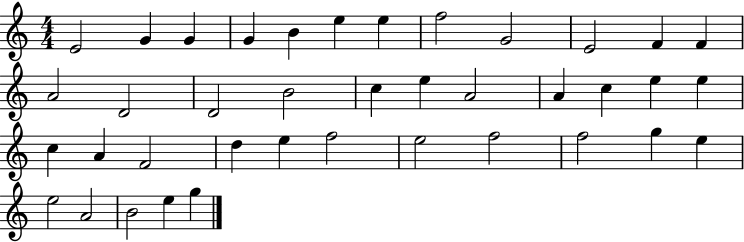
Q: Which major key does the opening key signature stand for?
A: C major